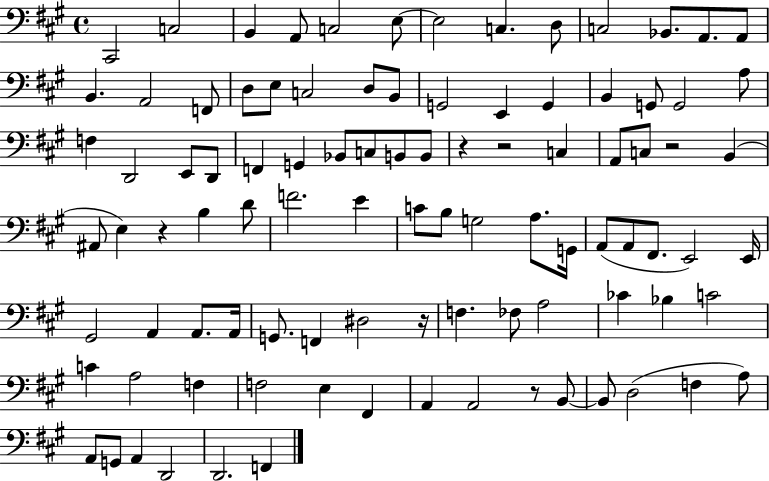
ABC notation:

X:1
T:
M:C
L:1/8
K:A clef=bass
C,,4 =C,4 | B,,2 A,, =C,4 E,- | E,4 =C,3 D, | =C,4 _B,,3/2 A,,3/2 A,, |
B,,3 A,,4 =F,, | D, E, =C,4 D, B,, | =G,,4 E,,2 =G,,2 | B,,2 =G,, =G,,4 A, |
=F,2 D,,4 E,, D,, | =F,,2 =G,,2 _B,, =C, =B,, =B,, | z2 z4 =C,2 | A,, =C, z4 (B,,2 |
^A,, E,2) z2 B,2 D | =F6 E2 | =C B, =G,4 A,3/2 =G,,/2 | (A,, A,, F,,3/2 E,,4) E,,/2 |
G,,4 A,,2 A,,3/2 A,,/2 | =G,,3/2 =F,,2 ^D,4 z/2 | =F,3 _F, A,4 | _C2 _B,2 =C4 |
=C2 A,4 =F,2 | =F,4 E,2 ^F,,2 | A,,2 A,,4 z B,,- | B,, (D,4 =F,2 A,) |
A,, =G,, A,,2 D,,4 | D,,6 =F,,2 |]